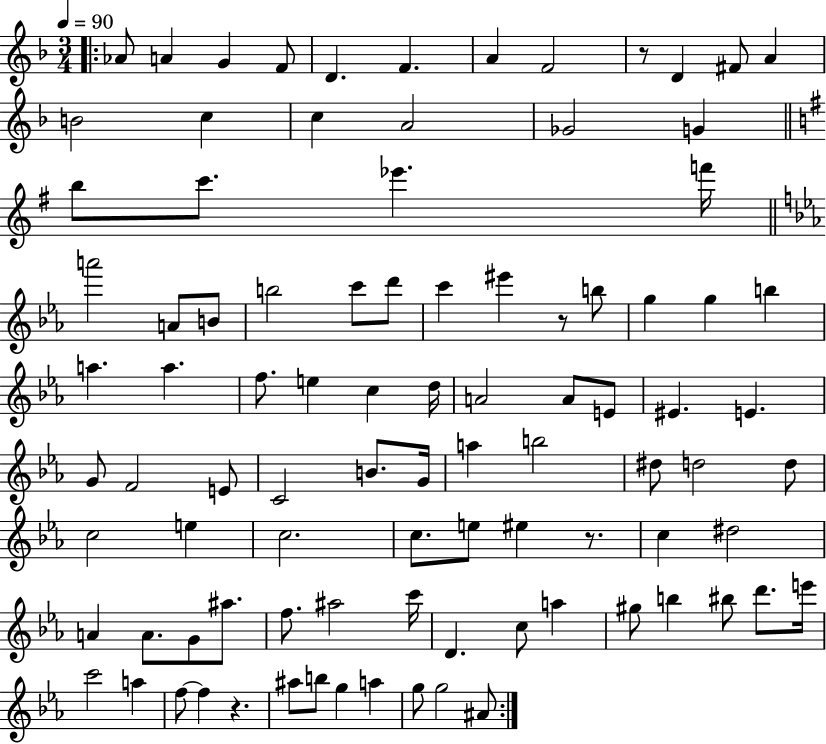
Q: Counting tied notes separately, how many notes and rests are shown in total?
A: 93